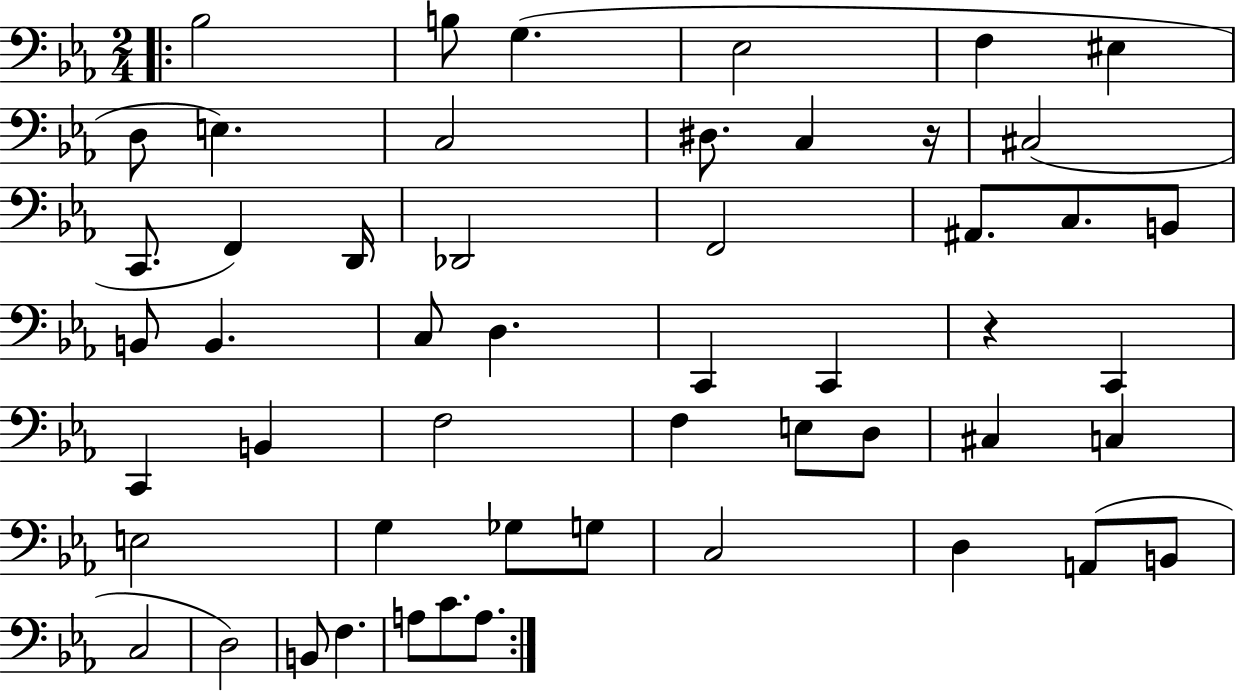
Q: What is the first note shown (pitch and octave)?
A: Bb3